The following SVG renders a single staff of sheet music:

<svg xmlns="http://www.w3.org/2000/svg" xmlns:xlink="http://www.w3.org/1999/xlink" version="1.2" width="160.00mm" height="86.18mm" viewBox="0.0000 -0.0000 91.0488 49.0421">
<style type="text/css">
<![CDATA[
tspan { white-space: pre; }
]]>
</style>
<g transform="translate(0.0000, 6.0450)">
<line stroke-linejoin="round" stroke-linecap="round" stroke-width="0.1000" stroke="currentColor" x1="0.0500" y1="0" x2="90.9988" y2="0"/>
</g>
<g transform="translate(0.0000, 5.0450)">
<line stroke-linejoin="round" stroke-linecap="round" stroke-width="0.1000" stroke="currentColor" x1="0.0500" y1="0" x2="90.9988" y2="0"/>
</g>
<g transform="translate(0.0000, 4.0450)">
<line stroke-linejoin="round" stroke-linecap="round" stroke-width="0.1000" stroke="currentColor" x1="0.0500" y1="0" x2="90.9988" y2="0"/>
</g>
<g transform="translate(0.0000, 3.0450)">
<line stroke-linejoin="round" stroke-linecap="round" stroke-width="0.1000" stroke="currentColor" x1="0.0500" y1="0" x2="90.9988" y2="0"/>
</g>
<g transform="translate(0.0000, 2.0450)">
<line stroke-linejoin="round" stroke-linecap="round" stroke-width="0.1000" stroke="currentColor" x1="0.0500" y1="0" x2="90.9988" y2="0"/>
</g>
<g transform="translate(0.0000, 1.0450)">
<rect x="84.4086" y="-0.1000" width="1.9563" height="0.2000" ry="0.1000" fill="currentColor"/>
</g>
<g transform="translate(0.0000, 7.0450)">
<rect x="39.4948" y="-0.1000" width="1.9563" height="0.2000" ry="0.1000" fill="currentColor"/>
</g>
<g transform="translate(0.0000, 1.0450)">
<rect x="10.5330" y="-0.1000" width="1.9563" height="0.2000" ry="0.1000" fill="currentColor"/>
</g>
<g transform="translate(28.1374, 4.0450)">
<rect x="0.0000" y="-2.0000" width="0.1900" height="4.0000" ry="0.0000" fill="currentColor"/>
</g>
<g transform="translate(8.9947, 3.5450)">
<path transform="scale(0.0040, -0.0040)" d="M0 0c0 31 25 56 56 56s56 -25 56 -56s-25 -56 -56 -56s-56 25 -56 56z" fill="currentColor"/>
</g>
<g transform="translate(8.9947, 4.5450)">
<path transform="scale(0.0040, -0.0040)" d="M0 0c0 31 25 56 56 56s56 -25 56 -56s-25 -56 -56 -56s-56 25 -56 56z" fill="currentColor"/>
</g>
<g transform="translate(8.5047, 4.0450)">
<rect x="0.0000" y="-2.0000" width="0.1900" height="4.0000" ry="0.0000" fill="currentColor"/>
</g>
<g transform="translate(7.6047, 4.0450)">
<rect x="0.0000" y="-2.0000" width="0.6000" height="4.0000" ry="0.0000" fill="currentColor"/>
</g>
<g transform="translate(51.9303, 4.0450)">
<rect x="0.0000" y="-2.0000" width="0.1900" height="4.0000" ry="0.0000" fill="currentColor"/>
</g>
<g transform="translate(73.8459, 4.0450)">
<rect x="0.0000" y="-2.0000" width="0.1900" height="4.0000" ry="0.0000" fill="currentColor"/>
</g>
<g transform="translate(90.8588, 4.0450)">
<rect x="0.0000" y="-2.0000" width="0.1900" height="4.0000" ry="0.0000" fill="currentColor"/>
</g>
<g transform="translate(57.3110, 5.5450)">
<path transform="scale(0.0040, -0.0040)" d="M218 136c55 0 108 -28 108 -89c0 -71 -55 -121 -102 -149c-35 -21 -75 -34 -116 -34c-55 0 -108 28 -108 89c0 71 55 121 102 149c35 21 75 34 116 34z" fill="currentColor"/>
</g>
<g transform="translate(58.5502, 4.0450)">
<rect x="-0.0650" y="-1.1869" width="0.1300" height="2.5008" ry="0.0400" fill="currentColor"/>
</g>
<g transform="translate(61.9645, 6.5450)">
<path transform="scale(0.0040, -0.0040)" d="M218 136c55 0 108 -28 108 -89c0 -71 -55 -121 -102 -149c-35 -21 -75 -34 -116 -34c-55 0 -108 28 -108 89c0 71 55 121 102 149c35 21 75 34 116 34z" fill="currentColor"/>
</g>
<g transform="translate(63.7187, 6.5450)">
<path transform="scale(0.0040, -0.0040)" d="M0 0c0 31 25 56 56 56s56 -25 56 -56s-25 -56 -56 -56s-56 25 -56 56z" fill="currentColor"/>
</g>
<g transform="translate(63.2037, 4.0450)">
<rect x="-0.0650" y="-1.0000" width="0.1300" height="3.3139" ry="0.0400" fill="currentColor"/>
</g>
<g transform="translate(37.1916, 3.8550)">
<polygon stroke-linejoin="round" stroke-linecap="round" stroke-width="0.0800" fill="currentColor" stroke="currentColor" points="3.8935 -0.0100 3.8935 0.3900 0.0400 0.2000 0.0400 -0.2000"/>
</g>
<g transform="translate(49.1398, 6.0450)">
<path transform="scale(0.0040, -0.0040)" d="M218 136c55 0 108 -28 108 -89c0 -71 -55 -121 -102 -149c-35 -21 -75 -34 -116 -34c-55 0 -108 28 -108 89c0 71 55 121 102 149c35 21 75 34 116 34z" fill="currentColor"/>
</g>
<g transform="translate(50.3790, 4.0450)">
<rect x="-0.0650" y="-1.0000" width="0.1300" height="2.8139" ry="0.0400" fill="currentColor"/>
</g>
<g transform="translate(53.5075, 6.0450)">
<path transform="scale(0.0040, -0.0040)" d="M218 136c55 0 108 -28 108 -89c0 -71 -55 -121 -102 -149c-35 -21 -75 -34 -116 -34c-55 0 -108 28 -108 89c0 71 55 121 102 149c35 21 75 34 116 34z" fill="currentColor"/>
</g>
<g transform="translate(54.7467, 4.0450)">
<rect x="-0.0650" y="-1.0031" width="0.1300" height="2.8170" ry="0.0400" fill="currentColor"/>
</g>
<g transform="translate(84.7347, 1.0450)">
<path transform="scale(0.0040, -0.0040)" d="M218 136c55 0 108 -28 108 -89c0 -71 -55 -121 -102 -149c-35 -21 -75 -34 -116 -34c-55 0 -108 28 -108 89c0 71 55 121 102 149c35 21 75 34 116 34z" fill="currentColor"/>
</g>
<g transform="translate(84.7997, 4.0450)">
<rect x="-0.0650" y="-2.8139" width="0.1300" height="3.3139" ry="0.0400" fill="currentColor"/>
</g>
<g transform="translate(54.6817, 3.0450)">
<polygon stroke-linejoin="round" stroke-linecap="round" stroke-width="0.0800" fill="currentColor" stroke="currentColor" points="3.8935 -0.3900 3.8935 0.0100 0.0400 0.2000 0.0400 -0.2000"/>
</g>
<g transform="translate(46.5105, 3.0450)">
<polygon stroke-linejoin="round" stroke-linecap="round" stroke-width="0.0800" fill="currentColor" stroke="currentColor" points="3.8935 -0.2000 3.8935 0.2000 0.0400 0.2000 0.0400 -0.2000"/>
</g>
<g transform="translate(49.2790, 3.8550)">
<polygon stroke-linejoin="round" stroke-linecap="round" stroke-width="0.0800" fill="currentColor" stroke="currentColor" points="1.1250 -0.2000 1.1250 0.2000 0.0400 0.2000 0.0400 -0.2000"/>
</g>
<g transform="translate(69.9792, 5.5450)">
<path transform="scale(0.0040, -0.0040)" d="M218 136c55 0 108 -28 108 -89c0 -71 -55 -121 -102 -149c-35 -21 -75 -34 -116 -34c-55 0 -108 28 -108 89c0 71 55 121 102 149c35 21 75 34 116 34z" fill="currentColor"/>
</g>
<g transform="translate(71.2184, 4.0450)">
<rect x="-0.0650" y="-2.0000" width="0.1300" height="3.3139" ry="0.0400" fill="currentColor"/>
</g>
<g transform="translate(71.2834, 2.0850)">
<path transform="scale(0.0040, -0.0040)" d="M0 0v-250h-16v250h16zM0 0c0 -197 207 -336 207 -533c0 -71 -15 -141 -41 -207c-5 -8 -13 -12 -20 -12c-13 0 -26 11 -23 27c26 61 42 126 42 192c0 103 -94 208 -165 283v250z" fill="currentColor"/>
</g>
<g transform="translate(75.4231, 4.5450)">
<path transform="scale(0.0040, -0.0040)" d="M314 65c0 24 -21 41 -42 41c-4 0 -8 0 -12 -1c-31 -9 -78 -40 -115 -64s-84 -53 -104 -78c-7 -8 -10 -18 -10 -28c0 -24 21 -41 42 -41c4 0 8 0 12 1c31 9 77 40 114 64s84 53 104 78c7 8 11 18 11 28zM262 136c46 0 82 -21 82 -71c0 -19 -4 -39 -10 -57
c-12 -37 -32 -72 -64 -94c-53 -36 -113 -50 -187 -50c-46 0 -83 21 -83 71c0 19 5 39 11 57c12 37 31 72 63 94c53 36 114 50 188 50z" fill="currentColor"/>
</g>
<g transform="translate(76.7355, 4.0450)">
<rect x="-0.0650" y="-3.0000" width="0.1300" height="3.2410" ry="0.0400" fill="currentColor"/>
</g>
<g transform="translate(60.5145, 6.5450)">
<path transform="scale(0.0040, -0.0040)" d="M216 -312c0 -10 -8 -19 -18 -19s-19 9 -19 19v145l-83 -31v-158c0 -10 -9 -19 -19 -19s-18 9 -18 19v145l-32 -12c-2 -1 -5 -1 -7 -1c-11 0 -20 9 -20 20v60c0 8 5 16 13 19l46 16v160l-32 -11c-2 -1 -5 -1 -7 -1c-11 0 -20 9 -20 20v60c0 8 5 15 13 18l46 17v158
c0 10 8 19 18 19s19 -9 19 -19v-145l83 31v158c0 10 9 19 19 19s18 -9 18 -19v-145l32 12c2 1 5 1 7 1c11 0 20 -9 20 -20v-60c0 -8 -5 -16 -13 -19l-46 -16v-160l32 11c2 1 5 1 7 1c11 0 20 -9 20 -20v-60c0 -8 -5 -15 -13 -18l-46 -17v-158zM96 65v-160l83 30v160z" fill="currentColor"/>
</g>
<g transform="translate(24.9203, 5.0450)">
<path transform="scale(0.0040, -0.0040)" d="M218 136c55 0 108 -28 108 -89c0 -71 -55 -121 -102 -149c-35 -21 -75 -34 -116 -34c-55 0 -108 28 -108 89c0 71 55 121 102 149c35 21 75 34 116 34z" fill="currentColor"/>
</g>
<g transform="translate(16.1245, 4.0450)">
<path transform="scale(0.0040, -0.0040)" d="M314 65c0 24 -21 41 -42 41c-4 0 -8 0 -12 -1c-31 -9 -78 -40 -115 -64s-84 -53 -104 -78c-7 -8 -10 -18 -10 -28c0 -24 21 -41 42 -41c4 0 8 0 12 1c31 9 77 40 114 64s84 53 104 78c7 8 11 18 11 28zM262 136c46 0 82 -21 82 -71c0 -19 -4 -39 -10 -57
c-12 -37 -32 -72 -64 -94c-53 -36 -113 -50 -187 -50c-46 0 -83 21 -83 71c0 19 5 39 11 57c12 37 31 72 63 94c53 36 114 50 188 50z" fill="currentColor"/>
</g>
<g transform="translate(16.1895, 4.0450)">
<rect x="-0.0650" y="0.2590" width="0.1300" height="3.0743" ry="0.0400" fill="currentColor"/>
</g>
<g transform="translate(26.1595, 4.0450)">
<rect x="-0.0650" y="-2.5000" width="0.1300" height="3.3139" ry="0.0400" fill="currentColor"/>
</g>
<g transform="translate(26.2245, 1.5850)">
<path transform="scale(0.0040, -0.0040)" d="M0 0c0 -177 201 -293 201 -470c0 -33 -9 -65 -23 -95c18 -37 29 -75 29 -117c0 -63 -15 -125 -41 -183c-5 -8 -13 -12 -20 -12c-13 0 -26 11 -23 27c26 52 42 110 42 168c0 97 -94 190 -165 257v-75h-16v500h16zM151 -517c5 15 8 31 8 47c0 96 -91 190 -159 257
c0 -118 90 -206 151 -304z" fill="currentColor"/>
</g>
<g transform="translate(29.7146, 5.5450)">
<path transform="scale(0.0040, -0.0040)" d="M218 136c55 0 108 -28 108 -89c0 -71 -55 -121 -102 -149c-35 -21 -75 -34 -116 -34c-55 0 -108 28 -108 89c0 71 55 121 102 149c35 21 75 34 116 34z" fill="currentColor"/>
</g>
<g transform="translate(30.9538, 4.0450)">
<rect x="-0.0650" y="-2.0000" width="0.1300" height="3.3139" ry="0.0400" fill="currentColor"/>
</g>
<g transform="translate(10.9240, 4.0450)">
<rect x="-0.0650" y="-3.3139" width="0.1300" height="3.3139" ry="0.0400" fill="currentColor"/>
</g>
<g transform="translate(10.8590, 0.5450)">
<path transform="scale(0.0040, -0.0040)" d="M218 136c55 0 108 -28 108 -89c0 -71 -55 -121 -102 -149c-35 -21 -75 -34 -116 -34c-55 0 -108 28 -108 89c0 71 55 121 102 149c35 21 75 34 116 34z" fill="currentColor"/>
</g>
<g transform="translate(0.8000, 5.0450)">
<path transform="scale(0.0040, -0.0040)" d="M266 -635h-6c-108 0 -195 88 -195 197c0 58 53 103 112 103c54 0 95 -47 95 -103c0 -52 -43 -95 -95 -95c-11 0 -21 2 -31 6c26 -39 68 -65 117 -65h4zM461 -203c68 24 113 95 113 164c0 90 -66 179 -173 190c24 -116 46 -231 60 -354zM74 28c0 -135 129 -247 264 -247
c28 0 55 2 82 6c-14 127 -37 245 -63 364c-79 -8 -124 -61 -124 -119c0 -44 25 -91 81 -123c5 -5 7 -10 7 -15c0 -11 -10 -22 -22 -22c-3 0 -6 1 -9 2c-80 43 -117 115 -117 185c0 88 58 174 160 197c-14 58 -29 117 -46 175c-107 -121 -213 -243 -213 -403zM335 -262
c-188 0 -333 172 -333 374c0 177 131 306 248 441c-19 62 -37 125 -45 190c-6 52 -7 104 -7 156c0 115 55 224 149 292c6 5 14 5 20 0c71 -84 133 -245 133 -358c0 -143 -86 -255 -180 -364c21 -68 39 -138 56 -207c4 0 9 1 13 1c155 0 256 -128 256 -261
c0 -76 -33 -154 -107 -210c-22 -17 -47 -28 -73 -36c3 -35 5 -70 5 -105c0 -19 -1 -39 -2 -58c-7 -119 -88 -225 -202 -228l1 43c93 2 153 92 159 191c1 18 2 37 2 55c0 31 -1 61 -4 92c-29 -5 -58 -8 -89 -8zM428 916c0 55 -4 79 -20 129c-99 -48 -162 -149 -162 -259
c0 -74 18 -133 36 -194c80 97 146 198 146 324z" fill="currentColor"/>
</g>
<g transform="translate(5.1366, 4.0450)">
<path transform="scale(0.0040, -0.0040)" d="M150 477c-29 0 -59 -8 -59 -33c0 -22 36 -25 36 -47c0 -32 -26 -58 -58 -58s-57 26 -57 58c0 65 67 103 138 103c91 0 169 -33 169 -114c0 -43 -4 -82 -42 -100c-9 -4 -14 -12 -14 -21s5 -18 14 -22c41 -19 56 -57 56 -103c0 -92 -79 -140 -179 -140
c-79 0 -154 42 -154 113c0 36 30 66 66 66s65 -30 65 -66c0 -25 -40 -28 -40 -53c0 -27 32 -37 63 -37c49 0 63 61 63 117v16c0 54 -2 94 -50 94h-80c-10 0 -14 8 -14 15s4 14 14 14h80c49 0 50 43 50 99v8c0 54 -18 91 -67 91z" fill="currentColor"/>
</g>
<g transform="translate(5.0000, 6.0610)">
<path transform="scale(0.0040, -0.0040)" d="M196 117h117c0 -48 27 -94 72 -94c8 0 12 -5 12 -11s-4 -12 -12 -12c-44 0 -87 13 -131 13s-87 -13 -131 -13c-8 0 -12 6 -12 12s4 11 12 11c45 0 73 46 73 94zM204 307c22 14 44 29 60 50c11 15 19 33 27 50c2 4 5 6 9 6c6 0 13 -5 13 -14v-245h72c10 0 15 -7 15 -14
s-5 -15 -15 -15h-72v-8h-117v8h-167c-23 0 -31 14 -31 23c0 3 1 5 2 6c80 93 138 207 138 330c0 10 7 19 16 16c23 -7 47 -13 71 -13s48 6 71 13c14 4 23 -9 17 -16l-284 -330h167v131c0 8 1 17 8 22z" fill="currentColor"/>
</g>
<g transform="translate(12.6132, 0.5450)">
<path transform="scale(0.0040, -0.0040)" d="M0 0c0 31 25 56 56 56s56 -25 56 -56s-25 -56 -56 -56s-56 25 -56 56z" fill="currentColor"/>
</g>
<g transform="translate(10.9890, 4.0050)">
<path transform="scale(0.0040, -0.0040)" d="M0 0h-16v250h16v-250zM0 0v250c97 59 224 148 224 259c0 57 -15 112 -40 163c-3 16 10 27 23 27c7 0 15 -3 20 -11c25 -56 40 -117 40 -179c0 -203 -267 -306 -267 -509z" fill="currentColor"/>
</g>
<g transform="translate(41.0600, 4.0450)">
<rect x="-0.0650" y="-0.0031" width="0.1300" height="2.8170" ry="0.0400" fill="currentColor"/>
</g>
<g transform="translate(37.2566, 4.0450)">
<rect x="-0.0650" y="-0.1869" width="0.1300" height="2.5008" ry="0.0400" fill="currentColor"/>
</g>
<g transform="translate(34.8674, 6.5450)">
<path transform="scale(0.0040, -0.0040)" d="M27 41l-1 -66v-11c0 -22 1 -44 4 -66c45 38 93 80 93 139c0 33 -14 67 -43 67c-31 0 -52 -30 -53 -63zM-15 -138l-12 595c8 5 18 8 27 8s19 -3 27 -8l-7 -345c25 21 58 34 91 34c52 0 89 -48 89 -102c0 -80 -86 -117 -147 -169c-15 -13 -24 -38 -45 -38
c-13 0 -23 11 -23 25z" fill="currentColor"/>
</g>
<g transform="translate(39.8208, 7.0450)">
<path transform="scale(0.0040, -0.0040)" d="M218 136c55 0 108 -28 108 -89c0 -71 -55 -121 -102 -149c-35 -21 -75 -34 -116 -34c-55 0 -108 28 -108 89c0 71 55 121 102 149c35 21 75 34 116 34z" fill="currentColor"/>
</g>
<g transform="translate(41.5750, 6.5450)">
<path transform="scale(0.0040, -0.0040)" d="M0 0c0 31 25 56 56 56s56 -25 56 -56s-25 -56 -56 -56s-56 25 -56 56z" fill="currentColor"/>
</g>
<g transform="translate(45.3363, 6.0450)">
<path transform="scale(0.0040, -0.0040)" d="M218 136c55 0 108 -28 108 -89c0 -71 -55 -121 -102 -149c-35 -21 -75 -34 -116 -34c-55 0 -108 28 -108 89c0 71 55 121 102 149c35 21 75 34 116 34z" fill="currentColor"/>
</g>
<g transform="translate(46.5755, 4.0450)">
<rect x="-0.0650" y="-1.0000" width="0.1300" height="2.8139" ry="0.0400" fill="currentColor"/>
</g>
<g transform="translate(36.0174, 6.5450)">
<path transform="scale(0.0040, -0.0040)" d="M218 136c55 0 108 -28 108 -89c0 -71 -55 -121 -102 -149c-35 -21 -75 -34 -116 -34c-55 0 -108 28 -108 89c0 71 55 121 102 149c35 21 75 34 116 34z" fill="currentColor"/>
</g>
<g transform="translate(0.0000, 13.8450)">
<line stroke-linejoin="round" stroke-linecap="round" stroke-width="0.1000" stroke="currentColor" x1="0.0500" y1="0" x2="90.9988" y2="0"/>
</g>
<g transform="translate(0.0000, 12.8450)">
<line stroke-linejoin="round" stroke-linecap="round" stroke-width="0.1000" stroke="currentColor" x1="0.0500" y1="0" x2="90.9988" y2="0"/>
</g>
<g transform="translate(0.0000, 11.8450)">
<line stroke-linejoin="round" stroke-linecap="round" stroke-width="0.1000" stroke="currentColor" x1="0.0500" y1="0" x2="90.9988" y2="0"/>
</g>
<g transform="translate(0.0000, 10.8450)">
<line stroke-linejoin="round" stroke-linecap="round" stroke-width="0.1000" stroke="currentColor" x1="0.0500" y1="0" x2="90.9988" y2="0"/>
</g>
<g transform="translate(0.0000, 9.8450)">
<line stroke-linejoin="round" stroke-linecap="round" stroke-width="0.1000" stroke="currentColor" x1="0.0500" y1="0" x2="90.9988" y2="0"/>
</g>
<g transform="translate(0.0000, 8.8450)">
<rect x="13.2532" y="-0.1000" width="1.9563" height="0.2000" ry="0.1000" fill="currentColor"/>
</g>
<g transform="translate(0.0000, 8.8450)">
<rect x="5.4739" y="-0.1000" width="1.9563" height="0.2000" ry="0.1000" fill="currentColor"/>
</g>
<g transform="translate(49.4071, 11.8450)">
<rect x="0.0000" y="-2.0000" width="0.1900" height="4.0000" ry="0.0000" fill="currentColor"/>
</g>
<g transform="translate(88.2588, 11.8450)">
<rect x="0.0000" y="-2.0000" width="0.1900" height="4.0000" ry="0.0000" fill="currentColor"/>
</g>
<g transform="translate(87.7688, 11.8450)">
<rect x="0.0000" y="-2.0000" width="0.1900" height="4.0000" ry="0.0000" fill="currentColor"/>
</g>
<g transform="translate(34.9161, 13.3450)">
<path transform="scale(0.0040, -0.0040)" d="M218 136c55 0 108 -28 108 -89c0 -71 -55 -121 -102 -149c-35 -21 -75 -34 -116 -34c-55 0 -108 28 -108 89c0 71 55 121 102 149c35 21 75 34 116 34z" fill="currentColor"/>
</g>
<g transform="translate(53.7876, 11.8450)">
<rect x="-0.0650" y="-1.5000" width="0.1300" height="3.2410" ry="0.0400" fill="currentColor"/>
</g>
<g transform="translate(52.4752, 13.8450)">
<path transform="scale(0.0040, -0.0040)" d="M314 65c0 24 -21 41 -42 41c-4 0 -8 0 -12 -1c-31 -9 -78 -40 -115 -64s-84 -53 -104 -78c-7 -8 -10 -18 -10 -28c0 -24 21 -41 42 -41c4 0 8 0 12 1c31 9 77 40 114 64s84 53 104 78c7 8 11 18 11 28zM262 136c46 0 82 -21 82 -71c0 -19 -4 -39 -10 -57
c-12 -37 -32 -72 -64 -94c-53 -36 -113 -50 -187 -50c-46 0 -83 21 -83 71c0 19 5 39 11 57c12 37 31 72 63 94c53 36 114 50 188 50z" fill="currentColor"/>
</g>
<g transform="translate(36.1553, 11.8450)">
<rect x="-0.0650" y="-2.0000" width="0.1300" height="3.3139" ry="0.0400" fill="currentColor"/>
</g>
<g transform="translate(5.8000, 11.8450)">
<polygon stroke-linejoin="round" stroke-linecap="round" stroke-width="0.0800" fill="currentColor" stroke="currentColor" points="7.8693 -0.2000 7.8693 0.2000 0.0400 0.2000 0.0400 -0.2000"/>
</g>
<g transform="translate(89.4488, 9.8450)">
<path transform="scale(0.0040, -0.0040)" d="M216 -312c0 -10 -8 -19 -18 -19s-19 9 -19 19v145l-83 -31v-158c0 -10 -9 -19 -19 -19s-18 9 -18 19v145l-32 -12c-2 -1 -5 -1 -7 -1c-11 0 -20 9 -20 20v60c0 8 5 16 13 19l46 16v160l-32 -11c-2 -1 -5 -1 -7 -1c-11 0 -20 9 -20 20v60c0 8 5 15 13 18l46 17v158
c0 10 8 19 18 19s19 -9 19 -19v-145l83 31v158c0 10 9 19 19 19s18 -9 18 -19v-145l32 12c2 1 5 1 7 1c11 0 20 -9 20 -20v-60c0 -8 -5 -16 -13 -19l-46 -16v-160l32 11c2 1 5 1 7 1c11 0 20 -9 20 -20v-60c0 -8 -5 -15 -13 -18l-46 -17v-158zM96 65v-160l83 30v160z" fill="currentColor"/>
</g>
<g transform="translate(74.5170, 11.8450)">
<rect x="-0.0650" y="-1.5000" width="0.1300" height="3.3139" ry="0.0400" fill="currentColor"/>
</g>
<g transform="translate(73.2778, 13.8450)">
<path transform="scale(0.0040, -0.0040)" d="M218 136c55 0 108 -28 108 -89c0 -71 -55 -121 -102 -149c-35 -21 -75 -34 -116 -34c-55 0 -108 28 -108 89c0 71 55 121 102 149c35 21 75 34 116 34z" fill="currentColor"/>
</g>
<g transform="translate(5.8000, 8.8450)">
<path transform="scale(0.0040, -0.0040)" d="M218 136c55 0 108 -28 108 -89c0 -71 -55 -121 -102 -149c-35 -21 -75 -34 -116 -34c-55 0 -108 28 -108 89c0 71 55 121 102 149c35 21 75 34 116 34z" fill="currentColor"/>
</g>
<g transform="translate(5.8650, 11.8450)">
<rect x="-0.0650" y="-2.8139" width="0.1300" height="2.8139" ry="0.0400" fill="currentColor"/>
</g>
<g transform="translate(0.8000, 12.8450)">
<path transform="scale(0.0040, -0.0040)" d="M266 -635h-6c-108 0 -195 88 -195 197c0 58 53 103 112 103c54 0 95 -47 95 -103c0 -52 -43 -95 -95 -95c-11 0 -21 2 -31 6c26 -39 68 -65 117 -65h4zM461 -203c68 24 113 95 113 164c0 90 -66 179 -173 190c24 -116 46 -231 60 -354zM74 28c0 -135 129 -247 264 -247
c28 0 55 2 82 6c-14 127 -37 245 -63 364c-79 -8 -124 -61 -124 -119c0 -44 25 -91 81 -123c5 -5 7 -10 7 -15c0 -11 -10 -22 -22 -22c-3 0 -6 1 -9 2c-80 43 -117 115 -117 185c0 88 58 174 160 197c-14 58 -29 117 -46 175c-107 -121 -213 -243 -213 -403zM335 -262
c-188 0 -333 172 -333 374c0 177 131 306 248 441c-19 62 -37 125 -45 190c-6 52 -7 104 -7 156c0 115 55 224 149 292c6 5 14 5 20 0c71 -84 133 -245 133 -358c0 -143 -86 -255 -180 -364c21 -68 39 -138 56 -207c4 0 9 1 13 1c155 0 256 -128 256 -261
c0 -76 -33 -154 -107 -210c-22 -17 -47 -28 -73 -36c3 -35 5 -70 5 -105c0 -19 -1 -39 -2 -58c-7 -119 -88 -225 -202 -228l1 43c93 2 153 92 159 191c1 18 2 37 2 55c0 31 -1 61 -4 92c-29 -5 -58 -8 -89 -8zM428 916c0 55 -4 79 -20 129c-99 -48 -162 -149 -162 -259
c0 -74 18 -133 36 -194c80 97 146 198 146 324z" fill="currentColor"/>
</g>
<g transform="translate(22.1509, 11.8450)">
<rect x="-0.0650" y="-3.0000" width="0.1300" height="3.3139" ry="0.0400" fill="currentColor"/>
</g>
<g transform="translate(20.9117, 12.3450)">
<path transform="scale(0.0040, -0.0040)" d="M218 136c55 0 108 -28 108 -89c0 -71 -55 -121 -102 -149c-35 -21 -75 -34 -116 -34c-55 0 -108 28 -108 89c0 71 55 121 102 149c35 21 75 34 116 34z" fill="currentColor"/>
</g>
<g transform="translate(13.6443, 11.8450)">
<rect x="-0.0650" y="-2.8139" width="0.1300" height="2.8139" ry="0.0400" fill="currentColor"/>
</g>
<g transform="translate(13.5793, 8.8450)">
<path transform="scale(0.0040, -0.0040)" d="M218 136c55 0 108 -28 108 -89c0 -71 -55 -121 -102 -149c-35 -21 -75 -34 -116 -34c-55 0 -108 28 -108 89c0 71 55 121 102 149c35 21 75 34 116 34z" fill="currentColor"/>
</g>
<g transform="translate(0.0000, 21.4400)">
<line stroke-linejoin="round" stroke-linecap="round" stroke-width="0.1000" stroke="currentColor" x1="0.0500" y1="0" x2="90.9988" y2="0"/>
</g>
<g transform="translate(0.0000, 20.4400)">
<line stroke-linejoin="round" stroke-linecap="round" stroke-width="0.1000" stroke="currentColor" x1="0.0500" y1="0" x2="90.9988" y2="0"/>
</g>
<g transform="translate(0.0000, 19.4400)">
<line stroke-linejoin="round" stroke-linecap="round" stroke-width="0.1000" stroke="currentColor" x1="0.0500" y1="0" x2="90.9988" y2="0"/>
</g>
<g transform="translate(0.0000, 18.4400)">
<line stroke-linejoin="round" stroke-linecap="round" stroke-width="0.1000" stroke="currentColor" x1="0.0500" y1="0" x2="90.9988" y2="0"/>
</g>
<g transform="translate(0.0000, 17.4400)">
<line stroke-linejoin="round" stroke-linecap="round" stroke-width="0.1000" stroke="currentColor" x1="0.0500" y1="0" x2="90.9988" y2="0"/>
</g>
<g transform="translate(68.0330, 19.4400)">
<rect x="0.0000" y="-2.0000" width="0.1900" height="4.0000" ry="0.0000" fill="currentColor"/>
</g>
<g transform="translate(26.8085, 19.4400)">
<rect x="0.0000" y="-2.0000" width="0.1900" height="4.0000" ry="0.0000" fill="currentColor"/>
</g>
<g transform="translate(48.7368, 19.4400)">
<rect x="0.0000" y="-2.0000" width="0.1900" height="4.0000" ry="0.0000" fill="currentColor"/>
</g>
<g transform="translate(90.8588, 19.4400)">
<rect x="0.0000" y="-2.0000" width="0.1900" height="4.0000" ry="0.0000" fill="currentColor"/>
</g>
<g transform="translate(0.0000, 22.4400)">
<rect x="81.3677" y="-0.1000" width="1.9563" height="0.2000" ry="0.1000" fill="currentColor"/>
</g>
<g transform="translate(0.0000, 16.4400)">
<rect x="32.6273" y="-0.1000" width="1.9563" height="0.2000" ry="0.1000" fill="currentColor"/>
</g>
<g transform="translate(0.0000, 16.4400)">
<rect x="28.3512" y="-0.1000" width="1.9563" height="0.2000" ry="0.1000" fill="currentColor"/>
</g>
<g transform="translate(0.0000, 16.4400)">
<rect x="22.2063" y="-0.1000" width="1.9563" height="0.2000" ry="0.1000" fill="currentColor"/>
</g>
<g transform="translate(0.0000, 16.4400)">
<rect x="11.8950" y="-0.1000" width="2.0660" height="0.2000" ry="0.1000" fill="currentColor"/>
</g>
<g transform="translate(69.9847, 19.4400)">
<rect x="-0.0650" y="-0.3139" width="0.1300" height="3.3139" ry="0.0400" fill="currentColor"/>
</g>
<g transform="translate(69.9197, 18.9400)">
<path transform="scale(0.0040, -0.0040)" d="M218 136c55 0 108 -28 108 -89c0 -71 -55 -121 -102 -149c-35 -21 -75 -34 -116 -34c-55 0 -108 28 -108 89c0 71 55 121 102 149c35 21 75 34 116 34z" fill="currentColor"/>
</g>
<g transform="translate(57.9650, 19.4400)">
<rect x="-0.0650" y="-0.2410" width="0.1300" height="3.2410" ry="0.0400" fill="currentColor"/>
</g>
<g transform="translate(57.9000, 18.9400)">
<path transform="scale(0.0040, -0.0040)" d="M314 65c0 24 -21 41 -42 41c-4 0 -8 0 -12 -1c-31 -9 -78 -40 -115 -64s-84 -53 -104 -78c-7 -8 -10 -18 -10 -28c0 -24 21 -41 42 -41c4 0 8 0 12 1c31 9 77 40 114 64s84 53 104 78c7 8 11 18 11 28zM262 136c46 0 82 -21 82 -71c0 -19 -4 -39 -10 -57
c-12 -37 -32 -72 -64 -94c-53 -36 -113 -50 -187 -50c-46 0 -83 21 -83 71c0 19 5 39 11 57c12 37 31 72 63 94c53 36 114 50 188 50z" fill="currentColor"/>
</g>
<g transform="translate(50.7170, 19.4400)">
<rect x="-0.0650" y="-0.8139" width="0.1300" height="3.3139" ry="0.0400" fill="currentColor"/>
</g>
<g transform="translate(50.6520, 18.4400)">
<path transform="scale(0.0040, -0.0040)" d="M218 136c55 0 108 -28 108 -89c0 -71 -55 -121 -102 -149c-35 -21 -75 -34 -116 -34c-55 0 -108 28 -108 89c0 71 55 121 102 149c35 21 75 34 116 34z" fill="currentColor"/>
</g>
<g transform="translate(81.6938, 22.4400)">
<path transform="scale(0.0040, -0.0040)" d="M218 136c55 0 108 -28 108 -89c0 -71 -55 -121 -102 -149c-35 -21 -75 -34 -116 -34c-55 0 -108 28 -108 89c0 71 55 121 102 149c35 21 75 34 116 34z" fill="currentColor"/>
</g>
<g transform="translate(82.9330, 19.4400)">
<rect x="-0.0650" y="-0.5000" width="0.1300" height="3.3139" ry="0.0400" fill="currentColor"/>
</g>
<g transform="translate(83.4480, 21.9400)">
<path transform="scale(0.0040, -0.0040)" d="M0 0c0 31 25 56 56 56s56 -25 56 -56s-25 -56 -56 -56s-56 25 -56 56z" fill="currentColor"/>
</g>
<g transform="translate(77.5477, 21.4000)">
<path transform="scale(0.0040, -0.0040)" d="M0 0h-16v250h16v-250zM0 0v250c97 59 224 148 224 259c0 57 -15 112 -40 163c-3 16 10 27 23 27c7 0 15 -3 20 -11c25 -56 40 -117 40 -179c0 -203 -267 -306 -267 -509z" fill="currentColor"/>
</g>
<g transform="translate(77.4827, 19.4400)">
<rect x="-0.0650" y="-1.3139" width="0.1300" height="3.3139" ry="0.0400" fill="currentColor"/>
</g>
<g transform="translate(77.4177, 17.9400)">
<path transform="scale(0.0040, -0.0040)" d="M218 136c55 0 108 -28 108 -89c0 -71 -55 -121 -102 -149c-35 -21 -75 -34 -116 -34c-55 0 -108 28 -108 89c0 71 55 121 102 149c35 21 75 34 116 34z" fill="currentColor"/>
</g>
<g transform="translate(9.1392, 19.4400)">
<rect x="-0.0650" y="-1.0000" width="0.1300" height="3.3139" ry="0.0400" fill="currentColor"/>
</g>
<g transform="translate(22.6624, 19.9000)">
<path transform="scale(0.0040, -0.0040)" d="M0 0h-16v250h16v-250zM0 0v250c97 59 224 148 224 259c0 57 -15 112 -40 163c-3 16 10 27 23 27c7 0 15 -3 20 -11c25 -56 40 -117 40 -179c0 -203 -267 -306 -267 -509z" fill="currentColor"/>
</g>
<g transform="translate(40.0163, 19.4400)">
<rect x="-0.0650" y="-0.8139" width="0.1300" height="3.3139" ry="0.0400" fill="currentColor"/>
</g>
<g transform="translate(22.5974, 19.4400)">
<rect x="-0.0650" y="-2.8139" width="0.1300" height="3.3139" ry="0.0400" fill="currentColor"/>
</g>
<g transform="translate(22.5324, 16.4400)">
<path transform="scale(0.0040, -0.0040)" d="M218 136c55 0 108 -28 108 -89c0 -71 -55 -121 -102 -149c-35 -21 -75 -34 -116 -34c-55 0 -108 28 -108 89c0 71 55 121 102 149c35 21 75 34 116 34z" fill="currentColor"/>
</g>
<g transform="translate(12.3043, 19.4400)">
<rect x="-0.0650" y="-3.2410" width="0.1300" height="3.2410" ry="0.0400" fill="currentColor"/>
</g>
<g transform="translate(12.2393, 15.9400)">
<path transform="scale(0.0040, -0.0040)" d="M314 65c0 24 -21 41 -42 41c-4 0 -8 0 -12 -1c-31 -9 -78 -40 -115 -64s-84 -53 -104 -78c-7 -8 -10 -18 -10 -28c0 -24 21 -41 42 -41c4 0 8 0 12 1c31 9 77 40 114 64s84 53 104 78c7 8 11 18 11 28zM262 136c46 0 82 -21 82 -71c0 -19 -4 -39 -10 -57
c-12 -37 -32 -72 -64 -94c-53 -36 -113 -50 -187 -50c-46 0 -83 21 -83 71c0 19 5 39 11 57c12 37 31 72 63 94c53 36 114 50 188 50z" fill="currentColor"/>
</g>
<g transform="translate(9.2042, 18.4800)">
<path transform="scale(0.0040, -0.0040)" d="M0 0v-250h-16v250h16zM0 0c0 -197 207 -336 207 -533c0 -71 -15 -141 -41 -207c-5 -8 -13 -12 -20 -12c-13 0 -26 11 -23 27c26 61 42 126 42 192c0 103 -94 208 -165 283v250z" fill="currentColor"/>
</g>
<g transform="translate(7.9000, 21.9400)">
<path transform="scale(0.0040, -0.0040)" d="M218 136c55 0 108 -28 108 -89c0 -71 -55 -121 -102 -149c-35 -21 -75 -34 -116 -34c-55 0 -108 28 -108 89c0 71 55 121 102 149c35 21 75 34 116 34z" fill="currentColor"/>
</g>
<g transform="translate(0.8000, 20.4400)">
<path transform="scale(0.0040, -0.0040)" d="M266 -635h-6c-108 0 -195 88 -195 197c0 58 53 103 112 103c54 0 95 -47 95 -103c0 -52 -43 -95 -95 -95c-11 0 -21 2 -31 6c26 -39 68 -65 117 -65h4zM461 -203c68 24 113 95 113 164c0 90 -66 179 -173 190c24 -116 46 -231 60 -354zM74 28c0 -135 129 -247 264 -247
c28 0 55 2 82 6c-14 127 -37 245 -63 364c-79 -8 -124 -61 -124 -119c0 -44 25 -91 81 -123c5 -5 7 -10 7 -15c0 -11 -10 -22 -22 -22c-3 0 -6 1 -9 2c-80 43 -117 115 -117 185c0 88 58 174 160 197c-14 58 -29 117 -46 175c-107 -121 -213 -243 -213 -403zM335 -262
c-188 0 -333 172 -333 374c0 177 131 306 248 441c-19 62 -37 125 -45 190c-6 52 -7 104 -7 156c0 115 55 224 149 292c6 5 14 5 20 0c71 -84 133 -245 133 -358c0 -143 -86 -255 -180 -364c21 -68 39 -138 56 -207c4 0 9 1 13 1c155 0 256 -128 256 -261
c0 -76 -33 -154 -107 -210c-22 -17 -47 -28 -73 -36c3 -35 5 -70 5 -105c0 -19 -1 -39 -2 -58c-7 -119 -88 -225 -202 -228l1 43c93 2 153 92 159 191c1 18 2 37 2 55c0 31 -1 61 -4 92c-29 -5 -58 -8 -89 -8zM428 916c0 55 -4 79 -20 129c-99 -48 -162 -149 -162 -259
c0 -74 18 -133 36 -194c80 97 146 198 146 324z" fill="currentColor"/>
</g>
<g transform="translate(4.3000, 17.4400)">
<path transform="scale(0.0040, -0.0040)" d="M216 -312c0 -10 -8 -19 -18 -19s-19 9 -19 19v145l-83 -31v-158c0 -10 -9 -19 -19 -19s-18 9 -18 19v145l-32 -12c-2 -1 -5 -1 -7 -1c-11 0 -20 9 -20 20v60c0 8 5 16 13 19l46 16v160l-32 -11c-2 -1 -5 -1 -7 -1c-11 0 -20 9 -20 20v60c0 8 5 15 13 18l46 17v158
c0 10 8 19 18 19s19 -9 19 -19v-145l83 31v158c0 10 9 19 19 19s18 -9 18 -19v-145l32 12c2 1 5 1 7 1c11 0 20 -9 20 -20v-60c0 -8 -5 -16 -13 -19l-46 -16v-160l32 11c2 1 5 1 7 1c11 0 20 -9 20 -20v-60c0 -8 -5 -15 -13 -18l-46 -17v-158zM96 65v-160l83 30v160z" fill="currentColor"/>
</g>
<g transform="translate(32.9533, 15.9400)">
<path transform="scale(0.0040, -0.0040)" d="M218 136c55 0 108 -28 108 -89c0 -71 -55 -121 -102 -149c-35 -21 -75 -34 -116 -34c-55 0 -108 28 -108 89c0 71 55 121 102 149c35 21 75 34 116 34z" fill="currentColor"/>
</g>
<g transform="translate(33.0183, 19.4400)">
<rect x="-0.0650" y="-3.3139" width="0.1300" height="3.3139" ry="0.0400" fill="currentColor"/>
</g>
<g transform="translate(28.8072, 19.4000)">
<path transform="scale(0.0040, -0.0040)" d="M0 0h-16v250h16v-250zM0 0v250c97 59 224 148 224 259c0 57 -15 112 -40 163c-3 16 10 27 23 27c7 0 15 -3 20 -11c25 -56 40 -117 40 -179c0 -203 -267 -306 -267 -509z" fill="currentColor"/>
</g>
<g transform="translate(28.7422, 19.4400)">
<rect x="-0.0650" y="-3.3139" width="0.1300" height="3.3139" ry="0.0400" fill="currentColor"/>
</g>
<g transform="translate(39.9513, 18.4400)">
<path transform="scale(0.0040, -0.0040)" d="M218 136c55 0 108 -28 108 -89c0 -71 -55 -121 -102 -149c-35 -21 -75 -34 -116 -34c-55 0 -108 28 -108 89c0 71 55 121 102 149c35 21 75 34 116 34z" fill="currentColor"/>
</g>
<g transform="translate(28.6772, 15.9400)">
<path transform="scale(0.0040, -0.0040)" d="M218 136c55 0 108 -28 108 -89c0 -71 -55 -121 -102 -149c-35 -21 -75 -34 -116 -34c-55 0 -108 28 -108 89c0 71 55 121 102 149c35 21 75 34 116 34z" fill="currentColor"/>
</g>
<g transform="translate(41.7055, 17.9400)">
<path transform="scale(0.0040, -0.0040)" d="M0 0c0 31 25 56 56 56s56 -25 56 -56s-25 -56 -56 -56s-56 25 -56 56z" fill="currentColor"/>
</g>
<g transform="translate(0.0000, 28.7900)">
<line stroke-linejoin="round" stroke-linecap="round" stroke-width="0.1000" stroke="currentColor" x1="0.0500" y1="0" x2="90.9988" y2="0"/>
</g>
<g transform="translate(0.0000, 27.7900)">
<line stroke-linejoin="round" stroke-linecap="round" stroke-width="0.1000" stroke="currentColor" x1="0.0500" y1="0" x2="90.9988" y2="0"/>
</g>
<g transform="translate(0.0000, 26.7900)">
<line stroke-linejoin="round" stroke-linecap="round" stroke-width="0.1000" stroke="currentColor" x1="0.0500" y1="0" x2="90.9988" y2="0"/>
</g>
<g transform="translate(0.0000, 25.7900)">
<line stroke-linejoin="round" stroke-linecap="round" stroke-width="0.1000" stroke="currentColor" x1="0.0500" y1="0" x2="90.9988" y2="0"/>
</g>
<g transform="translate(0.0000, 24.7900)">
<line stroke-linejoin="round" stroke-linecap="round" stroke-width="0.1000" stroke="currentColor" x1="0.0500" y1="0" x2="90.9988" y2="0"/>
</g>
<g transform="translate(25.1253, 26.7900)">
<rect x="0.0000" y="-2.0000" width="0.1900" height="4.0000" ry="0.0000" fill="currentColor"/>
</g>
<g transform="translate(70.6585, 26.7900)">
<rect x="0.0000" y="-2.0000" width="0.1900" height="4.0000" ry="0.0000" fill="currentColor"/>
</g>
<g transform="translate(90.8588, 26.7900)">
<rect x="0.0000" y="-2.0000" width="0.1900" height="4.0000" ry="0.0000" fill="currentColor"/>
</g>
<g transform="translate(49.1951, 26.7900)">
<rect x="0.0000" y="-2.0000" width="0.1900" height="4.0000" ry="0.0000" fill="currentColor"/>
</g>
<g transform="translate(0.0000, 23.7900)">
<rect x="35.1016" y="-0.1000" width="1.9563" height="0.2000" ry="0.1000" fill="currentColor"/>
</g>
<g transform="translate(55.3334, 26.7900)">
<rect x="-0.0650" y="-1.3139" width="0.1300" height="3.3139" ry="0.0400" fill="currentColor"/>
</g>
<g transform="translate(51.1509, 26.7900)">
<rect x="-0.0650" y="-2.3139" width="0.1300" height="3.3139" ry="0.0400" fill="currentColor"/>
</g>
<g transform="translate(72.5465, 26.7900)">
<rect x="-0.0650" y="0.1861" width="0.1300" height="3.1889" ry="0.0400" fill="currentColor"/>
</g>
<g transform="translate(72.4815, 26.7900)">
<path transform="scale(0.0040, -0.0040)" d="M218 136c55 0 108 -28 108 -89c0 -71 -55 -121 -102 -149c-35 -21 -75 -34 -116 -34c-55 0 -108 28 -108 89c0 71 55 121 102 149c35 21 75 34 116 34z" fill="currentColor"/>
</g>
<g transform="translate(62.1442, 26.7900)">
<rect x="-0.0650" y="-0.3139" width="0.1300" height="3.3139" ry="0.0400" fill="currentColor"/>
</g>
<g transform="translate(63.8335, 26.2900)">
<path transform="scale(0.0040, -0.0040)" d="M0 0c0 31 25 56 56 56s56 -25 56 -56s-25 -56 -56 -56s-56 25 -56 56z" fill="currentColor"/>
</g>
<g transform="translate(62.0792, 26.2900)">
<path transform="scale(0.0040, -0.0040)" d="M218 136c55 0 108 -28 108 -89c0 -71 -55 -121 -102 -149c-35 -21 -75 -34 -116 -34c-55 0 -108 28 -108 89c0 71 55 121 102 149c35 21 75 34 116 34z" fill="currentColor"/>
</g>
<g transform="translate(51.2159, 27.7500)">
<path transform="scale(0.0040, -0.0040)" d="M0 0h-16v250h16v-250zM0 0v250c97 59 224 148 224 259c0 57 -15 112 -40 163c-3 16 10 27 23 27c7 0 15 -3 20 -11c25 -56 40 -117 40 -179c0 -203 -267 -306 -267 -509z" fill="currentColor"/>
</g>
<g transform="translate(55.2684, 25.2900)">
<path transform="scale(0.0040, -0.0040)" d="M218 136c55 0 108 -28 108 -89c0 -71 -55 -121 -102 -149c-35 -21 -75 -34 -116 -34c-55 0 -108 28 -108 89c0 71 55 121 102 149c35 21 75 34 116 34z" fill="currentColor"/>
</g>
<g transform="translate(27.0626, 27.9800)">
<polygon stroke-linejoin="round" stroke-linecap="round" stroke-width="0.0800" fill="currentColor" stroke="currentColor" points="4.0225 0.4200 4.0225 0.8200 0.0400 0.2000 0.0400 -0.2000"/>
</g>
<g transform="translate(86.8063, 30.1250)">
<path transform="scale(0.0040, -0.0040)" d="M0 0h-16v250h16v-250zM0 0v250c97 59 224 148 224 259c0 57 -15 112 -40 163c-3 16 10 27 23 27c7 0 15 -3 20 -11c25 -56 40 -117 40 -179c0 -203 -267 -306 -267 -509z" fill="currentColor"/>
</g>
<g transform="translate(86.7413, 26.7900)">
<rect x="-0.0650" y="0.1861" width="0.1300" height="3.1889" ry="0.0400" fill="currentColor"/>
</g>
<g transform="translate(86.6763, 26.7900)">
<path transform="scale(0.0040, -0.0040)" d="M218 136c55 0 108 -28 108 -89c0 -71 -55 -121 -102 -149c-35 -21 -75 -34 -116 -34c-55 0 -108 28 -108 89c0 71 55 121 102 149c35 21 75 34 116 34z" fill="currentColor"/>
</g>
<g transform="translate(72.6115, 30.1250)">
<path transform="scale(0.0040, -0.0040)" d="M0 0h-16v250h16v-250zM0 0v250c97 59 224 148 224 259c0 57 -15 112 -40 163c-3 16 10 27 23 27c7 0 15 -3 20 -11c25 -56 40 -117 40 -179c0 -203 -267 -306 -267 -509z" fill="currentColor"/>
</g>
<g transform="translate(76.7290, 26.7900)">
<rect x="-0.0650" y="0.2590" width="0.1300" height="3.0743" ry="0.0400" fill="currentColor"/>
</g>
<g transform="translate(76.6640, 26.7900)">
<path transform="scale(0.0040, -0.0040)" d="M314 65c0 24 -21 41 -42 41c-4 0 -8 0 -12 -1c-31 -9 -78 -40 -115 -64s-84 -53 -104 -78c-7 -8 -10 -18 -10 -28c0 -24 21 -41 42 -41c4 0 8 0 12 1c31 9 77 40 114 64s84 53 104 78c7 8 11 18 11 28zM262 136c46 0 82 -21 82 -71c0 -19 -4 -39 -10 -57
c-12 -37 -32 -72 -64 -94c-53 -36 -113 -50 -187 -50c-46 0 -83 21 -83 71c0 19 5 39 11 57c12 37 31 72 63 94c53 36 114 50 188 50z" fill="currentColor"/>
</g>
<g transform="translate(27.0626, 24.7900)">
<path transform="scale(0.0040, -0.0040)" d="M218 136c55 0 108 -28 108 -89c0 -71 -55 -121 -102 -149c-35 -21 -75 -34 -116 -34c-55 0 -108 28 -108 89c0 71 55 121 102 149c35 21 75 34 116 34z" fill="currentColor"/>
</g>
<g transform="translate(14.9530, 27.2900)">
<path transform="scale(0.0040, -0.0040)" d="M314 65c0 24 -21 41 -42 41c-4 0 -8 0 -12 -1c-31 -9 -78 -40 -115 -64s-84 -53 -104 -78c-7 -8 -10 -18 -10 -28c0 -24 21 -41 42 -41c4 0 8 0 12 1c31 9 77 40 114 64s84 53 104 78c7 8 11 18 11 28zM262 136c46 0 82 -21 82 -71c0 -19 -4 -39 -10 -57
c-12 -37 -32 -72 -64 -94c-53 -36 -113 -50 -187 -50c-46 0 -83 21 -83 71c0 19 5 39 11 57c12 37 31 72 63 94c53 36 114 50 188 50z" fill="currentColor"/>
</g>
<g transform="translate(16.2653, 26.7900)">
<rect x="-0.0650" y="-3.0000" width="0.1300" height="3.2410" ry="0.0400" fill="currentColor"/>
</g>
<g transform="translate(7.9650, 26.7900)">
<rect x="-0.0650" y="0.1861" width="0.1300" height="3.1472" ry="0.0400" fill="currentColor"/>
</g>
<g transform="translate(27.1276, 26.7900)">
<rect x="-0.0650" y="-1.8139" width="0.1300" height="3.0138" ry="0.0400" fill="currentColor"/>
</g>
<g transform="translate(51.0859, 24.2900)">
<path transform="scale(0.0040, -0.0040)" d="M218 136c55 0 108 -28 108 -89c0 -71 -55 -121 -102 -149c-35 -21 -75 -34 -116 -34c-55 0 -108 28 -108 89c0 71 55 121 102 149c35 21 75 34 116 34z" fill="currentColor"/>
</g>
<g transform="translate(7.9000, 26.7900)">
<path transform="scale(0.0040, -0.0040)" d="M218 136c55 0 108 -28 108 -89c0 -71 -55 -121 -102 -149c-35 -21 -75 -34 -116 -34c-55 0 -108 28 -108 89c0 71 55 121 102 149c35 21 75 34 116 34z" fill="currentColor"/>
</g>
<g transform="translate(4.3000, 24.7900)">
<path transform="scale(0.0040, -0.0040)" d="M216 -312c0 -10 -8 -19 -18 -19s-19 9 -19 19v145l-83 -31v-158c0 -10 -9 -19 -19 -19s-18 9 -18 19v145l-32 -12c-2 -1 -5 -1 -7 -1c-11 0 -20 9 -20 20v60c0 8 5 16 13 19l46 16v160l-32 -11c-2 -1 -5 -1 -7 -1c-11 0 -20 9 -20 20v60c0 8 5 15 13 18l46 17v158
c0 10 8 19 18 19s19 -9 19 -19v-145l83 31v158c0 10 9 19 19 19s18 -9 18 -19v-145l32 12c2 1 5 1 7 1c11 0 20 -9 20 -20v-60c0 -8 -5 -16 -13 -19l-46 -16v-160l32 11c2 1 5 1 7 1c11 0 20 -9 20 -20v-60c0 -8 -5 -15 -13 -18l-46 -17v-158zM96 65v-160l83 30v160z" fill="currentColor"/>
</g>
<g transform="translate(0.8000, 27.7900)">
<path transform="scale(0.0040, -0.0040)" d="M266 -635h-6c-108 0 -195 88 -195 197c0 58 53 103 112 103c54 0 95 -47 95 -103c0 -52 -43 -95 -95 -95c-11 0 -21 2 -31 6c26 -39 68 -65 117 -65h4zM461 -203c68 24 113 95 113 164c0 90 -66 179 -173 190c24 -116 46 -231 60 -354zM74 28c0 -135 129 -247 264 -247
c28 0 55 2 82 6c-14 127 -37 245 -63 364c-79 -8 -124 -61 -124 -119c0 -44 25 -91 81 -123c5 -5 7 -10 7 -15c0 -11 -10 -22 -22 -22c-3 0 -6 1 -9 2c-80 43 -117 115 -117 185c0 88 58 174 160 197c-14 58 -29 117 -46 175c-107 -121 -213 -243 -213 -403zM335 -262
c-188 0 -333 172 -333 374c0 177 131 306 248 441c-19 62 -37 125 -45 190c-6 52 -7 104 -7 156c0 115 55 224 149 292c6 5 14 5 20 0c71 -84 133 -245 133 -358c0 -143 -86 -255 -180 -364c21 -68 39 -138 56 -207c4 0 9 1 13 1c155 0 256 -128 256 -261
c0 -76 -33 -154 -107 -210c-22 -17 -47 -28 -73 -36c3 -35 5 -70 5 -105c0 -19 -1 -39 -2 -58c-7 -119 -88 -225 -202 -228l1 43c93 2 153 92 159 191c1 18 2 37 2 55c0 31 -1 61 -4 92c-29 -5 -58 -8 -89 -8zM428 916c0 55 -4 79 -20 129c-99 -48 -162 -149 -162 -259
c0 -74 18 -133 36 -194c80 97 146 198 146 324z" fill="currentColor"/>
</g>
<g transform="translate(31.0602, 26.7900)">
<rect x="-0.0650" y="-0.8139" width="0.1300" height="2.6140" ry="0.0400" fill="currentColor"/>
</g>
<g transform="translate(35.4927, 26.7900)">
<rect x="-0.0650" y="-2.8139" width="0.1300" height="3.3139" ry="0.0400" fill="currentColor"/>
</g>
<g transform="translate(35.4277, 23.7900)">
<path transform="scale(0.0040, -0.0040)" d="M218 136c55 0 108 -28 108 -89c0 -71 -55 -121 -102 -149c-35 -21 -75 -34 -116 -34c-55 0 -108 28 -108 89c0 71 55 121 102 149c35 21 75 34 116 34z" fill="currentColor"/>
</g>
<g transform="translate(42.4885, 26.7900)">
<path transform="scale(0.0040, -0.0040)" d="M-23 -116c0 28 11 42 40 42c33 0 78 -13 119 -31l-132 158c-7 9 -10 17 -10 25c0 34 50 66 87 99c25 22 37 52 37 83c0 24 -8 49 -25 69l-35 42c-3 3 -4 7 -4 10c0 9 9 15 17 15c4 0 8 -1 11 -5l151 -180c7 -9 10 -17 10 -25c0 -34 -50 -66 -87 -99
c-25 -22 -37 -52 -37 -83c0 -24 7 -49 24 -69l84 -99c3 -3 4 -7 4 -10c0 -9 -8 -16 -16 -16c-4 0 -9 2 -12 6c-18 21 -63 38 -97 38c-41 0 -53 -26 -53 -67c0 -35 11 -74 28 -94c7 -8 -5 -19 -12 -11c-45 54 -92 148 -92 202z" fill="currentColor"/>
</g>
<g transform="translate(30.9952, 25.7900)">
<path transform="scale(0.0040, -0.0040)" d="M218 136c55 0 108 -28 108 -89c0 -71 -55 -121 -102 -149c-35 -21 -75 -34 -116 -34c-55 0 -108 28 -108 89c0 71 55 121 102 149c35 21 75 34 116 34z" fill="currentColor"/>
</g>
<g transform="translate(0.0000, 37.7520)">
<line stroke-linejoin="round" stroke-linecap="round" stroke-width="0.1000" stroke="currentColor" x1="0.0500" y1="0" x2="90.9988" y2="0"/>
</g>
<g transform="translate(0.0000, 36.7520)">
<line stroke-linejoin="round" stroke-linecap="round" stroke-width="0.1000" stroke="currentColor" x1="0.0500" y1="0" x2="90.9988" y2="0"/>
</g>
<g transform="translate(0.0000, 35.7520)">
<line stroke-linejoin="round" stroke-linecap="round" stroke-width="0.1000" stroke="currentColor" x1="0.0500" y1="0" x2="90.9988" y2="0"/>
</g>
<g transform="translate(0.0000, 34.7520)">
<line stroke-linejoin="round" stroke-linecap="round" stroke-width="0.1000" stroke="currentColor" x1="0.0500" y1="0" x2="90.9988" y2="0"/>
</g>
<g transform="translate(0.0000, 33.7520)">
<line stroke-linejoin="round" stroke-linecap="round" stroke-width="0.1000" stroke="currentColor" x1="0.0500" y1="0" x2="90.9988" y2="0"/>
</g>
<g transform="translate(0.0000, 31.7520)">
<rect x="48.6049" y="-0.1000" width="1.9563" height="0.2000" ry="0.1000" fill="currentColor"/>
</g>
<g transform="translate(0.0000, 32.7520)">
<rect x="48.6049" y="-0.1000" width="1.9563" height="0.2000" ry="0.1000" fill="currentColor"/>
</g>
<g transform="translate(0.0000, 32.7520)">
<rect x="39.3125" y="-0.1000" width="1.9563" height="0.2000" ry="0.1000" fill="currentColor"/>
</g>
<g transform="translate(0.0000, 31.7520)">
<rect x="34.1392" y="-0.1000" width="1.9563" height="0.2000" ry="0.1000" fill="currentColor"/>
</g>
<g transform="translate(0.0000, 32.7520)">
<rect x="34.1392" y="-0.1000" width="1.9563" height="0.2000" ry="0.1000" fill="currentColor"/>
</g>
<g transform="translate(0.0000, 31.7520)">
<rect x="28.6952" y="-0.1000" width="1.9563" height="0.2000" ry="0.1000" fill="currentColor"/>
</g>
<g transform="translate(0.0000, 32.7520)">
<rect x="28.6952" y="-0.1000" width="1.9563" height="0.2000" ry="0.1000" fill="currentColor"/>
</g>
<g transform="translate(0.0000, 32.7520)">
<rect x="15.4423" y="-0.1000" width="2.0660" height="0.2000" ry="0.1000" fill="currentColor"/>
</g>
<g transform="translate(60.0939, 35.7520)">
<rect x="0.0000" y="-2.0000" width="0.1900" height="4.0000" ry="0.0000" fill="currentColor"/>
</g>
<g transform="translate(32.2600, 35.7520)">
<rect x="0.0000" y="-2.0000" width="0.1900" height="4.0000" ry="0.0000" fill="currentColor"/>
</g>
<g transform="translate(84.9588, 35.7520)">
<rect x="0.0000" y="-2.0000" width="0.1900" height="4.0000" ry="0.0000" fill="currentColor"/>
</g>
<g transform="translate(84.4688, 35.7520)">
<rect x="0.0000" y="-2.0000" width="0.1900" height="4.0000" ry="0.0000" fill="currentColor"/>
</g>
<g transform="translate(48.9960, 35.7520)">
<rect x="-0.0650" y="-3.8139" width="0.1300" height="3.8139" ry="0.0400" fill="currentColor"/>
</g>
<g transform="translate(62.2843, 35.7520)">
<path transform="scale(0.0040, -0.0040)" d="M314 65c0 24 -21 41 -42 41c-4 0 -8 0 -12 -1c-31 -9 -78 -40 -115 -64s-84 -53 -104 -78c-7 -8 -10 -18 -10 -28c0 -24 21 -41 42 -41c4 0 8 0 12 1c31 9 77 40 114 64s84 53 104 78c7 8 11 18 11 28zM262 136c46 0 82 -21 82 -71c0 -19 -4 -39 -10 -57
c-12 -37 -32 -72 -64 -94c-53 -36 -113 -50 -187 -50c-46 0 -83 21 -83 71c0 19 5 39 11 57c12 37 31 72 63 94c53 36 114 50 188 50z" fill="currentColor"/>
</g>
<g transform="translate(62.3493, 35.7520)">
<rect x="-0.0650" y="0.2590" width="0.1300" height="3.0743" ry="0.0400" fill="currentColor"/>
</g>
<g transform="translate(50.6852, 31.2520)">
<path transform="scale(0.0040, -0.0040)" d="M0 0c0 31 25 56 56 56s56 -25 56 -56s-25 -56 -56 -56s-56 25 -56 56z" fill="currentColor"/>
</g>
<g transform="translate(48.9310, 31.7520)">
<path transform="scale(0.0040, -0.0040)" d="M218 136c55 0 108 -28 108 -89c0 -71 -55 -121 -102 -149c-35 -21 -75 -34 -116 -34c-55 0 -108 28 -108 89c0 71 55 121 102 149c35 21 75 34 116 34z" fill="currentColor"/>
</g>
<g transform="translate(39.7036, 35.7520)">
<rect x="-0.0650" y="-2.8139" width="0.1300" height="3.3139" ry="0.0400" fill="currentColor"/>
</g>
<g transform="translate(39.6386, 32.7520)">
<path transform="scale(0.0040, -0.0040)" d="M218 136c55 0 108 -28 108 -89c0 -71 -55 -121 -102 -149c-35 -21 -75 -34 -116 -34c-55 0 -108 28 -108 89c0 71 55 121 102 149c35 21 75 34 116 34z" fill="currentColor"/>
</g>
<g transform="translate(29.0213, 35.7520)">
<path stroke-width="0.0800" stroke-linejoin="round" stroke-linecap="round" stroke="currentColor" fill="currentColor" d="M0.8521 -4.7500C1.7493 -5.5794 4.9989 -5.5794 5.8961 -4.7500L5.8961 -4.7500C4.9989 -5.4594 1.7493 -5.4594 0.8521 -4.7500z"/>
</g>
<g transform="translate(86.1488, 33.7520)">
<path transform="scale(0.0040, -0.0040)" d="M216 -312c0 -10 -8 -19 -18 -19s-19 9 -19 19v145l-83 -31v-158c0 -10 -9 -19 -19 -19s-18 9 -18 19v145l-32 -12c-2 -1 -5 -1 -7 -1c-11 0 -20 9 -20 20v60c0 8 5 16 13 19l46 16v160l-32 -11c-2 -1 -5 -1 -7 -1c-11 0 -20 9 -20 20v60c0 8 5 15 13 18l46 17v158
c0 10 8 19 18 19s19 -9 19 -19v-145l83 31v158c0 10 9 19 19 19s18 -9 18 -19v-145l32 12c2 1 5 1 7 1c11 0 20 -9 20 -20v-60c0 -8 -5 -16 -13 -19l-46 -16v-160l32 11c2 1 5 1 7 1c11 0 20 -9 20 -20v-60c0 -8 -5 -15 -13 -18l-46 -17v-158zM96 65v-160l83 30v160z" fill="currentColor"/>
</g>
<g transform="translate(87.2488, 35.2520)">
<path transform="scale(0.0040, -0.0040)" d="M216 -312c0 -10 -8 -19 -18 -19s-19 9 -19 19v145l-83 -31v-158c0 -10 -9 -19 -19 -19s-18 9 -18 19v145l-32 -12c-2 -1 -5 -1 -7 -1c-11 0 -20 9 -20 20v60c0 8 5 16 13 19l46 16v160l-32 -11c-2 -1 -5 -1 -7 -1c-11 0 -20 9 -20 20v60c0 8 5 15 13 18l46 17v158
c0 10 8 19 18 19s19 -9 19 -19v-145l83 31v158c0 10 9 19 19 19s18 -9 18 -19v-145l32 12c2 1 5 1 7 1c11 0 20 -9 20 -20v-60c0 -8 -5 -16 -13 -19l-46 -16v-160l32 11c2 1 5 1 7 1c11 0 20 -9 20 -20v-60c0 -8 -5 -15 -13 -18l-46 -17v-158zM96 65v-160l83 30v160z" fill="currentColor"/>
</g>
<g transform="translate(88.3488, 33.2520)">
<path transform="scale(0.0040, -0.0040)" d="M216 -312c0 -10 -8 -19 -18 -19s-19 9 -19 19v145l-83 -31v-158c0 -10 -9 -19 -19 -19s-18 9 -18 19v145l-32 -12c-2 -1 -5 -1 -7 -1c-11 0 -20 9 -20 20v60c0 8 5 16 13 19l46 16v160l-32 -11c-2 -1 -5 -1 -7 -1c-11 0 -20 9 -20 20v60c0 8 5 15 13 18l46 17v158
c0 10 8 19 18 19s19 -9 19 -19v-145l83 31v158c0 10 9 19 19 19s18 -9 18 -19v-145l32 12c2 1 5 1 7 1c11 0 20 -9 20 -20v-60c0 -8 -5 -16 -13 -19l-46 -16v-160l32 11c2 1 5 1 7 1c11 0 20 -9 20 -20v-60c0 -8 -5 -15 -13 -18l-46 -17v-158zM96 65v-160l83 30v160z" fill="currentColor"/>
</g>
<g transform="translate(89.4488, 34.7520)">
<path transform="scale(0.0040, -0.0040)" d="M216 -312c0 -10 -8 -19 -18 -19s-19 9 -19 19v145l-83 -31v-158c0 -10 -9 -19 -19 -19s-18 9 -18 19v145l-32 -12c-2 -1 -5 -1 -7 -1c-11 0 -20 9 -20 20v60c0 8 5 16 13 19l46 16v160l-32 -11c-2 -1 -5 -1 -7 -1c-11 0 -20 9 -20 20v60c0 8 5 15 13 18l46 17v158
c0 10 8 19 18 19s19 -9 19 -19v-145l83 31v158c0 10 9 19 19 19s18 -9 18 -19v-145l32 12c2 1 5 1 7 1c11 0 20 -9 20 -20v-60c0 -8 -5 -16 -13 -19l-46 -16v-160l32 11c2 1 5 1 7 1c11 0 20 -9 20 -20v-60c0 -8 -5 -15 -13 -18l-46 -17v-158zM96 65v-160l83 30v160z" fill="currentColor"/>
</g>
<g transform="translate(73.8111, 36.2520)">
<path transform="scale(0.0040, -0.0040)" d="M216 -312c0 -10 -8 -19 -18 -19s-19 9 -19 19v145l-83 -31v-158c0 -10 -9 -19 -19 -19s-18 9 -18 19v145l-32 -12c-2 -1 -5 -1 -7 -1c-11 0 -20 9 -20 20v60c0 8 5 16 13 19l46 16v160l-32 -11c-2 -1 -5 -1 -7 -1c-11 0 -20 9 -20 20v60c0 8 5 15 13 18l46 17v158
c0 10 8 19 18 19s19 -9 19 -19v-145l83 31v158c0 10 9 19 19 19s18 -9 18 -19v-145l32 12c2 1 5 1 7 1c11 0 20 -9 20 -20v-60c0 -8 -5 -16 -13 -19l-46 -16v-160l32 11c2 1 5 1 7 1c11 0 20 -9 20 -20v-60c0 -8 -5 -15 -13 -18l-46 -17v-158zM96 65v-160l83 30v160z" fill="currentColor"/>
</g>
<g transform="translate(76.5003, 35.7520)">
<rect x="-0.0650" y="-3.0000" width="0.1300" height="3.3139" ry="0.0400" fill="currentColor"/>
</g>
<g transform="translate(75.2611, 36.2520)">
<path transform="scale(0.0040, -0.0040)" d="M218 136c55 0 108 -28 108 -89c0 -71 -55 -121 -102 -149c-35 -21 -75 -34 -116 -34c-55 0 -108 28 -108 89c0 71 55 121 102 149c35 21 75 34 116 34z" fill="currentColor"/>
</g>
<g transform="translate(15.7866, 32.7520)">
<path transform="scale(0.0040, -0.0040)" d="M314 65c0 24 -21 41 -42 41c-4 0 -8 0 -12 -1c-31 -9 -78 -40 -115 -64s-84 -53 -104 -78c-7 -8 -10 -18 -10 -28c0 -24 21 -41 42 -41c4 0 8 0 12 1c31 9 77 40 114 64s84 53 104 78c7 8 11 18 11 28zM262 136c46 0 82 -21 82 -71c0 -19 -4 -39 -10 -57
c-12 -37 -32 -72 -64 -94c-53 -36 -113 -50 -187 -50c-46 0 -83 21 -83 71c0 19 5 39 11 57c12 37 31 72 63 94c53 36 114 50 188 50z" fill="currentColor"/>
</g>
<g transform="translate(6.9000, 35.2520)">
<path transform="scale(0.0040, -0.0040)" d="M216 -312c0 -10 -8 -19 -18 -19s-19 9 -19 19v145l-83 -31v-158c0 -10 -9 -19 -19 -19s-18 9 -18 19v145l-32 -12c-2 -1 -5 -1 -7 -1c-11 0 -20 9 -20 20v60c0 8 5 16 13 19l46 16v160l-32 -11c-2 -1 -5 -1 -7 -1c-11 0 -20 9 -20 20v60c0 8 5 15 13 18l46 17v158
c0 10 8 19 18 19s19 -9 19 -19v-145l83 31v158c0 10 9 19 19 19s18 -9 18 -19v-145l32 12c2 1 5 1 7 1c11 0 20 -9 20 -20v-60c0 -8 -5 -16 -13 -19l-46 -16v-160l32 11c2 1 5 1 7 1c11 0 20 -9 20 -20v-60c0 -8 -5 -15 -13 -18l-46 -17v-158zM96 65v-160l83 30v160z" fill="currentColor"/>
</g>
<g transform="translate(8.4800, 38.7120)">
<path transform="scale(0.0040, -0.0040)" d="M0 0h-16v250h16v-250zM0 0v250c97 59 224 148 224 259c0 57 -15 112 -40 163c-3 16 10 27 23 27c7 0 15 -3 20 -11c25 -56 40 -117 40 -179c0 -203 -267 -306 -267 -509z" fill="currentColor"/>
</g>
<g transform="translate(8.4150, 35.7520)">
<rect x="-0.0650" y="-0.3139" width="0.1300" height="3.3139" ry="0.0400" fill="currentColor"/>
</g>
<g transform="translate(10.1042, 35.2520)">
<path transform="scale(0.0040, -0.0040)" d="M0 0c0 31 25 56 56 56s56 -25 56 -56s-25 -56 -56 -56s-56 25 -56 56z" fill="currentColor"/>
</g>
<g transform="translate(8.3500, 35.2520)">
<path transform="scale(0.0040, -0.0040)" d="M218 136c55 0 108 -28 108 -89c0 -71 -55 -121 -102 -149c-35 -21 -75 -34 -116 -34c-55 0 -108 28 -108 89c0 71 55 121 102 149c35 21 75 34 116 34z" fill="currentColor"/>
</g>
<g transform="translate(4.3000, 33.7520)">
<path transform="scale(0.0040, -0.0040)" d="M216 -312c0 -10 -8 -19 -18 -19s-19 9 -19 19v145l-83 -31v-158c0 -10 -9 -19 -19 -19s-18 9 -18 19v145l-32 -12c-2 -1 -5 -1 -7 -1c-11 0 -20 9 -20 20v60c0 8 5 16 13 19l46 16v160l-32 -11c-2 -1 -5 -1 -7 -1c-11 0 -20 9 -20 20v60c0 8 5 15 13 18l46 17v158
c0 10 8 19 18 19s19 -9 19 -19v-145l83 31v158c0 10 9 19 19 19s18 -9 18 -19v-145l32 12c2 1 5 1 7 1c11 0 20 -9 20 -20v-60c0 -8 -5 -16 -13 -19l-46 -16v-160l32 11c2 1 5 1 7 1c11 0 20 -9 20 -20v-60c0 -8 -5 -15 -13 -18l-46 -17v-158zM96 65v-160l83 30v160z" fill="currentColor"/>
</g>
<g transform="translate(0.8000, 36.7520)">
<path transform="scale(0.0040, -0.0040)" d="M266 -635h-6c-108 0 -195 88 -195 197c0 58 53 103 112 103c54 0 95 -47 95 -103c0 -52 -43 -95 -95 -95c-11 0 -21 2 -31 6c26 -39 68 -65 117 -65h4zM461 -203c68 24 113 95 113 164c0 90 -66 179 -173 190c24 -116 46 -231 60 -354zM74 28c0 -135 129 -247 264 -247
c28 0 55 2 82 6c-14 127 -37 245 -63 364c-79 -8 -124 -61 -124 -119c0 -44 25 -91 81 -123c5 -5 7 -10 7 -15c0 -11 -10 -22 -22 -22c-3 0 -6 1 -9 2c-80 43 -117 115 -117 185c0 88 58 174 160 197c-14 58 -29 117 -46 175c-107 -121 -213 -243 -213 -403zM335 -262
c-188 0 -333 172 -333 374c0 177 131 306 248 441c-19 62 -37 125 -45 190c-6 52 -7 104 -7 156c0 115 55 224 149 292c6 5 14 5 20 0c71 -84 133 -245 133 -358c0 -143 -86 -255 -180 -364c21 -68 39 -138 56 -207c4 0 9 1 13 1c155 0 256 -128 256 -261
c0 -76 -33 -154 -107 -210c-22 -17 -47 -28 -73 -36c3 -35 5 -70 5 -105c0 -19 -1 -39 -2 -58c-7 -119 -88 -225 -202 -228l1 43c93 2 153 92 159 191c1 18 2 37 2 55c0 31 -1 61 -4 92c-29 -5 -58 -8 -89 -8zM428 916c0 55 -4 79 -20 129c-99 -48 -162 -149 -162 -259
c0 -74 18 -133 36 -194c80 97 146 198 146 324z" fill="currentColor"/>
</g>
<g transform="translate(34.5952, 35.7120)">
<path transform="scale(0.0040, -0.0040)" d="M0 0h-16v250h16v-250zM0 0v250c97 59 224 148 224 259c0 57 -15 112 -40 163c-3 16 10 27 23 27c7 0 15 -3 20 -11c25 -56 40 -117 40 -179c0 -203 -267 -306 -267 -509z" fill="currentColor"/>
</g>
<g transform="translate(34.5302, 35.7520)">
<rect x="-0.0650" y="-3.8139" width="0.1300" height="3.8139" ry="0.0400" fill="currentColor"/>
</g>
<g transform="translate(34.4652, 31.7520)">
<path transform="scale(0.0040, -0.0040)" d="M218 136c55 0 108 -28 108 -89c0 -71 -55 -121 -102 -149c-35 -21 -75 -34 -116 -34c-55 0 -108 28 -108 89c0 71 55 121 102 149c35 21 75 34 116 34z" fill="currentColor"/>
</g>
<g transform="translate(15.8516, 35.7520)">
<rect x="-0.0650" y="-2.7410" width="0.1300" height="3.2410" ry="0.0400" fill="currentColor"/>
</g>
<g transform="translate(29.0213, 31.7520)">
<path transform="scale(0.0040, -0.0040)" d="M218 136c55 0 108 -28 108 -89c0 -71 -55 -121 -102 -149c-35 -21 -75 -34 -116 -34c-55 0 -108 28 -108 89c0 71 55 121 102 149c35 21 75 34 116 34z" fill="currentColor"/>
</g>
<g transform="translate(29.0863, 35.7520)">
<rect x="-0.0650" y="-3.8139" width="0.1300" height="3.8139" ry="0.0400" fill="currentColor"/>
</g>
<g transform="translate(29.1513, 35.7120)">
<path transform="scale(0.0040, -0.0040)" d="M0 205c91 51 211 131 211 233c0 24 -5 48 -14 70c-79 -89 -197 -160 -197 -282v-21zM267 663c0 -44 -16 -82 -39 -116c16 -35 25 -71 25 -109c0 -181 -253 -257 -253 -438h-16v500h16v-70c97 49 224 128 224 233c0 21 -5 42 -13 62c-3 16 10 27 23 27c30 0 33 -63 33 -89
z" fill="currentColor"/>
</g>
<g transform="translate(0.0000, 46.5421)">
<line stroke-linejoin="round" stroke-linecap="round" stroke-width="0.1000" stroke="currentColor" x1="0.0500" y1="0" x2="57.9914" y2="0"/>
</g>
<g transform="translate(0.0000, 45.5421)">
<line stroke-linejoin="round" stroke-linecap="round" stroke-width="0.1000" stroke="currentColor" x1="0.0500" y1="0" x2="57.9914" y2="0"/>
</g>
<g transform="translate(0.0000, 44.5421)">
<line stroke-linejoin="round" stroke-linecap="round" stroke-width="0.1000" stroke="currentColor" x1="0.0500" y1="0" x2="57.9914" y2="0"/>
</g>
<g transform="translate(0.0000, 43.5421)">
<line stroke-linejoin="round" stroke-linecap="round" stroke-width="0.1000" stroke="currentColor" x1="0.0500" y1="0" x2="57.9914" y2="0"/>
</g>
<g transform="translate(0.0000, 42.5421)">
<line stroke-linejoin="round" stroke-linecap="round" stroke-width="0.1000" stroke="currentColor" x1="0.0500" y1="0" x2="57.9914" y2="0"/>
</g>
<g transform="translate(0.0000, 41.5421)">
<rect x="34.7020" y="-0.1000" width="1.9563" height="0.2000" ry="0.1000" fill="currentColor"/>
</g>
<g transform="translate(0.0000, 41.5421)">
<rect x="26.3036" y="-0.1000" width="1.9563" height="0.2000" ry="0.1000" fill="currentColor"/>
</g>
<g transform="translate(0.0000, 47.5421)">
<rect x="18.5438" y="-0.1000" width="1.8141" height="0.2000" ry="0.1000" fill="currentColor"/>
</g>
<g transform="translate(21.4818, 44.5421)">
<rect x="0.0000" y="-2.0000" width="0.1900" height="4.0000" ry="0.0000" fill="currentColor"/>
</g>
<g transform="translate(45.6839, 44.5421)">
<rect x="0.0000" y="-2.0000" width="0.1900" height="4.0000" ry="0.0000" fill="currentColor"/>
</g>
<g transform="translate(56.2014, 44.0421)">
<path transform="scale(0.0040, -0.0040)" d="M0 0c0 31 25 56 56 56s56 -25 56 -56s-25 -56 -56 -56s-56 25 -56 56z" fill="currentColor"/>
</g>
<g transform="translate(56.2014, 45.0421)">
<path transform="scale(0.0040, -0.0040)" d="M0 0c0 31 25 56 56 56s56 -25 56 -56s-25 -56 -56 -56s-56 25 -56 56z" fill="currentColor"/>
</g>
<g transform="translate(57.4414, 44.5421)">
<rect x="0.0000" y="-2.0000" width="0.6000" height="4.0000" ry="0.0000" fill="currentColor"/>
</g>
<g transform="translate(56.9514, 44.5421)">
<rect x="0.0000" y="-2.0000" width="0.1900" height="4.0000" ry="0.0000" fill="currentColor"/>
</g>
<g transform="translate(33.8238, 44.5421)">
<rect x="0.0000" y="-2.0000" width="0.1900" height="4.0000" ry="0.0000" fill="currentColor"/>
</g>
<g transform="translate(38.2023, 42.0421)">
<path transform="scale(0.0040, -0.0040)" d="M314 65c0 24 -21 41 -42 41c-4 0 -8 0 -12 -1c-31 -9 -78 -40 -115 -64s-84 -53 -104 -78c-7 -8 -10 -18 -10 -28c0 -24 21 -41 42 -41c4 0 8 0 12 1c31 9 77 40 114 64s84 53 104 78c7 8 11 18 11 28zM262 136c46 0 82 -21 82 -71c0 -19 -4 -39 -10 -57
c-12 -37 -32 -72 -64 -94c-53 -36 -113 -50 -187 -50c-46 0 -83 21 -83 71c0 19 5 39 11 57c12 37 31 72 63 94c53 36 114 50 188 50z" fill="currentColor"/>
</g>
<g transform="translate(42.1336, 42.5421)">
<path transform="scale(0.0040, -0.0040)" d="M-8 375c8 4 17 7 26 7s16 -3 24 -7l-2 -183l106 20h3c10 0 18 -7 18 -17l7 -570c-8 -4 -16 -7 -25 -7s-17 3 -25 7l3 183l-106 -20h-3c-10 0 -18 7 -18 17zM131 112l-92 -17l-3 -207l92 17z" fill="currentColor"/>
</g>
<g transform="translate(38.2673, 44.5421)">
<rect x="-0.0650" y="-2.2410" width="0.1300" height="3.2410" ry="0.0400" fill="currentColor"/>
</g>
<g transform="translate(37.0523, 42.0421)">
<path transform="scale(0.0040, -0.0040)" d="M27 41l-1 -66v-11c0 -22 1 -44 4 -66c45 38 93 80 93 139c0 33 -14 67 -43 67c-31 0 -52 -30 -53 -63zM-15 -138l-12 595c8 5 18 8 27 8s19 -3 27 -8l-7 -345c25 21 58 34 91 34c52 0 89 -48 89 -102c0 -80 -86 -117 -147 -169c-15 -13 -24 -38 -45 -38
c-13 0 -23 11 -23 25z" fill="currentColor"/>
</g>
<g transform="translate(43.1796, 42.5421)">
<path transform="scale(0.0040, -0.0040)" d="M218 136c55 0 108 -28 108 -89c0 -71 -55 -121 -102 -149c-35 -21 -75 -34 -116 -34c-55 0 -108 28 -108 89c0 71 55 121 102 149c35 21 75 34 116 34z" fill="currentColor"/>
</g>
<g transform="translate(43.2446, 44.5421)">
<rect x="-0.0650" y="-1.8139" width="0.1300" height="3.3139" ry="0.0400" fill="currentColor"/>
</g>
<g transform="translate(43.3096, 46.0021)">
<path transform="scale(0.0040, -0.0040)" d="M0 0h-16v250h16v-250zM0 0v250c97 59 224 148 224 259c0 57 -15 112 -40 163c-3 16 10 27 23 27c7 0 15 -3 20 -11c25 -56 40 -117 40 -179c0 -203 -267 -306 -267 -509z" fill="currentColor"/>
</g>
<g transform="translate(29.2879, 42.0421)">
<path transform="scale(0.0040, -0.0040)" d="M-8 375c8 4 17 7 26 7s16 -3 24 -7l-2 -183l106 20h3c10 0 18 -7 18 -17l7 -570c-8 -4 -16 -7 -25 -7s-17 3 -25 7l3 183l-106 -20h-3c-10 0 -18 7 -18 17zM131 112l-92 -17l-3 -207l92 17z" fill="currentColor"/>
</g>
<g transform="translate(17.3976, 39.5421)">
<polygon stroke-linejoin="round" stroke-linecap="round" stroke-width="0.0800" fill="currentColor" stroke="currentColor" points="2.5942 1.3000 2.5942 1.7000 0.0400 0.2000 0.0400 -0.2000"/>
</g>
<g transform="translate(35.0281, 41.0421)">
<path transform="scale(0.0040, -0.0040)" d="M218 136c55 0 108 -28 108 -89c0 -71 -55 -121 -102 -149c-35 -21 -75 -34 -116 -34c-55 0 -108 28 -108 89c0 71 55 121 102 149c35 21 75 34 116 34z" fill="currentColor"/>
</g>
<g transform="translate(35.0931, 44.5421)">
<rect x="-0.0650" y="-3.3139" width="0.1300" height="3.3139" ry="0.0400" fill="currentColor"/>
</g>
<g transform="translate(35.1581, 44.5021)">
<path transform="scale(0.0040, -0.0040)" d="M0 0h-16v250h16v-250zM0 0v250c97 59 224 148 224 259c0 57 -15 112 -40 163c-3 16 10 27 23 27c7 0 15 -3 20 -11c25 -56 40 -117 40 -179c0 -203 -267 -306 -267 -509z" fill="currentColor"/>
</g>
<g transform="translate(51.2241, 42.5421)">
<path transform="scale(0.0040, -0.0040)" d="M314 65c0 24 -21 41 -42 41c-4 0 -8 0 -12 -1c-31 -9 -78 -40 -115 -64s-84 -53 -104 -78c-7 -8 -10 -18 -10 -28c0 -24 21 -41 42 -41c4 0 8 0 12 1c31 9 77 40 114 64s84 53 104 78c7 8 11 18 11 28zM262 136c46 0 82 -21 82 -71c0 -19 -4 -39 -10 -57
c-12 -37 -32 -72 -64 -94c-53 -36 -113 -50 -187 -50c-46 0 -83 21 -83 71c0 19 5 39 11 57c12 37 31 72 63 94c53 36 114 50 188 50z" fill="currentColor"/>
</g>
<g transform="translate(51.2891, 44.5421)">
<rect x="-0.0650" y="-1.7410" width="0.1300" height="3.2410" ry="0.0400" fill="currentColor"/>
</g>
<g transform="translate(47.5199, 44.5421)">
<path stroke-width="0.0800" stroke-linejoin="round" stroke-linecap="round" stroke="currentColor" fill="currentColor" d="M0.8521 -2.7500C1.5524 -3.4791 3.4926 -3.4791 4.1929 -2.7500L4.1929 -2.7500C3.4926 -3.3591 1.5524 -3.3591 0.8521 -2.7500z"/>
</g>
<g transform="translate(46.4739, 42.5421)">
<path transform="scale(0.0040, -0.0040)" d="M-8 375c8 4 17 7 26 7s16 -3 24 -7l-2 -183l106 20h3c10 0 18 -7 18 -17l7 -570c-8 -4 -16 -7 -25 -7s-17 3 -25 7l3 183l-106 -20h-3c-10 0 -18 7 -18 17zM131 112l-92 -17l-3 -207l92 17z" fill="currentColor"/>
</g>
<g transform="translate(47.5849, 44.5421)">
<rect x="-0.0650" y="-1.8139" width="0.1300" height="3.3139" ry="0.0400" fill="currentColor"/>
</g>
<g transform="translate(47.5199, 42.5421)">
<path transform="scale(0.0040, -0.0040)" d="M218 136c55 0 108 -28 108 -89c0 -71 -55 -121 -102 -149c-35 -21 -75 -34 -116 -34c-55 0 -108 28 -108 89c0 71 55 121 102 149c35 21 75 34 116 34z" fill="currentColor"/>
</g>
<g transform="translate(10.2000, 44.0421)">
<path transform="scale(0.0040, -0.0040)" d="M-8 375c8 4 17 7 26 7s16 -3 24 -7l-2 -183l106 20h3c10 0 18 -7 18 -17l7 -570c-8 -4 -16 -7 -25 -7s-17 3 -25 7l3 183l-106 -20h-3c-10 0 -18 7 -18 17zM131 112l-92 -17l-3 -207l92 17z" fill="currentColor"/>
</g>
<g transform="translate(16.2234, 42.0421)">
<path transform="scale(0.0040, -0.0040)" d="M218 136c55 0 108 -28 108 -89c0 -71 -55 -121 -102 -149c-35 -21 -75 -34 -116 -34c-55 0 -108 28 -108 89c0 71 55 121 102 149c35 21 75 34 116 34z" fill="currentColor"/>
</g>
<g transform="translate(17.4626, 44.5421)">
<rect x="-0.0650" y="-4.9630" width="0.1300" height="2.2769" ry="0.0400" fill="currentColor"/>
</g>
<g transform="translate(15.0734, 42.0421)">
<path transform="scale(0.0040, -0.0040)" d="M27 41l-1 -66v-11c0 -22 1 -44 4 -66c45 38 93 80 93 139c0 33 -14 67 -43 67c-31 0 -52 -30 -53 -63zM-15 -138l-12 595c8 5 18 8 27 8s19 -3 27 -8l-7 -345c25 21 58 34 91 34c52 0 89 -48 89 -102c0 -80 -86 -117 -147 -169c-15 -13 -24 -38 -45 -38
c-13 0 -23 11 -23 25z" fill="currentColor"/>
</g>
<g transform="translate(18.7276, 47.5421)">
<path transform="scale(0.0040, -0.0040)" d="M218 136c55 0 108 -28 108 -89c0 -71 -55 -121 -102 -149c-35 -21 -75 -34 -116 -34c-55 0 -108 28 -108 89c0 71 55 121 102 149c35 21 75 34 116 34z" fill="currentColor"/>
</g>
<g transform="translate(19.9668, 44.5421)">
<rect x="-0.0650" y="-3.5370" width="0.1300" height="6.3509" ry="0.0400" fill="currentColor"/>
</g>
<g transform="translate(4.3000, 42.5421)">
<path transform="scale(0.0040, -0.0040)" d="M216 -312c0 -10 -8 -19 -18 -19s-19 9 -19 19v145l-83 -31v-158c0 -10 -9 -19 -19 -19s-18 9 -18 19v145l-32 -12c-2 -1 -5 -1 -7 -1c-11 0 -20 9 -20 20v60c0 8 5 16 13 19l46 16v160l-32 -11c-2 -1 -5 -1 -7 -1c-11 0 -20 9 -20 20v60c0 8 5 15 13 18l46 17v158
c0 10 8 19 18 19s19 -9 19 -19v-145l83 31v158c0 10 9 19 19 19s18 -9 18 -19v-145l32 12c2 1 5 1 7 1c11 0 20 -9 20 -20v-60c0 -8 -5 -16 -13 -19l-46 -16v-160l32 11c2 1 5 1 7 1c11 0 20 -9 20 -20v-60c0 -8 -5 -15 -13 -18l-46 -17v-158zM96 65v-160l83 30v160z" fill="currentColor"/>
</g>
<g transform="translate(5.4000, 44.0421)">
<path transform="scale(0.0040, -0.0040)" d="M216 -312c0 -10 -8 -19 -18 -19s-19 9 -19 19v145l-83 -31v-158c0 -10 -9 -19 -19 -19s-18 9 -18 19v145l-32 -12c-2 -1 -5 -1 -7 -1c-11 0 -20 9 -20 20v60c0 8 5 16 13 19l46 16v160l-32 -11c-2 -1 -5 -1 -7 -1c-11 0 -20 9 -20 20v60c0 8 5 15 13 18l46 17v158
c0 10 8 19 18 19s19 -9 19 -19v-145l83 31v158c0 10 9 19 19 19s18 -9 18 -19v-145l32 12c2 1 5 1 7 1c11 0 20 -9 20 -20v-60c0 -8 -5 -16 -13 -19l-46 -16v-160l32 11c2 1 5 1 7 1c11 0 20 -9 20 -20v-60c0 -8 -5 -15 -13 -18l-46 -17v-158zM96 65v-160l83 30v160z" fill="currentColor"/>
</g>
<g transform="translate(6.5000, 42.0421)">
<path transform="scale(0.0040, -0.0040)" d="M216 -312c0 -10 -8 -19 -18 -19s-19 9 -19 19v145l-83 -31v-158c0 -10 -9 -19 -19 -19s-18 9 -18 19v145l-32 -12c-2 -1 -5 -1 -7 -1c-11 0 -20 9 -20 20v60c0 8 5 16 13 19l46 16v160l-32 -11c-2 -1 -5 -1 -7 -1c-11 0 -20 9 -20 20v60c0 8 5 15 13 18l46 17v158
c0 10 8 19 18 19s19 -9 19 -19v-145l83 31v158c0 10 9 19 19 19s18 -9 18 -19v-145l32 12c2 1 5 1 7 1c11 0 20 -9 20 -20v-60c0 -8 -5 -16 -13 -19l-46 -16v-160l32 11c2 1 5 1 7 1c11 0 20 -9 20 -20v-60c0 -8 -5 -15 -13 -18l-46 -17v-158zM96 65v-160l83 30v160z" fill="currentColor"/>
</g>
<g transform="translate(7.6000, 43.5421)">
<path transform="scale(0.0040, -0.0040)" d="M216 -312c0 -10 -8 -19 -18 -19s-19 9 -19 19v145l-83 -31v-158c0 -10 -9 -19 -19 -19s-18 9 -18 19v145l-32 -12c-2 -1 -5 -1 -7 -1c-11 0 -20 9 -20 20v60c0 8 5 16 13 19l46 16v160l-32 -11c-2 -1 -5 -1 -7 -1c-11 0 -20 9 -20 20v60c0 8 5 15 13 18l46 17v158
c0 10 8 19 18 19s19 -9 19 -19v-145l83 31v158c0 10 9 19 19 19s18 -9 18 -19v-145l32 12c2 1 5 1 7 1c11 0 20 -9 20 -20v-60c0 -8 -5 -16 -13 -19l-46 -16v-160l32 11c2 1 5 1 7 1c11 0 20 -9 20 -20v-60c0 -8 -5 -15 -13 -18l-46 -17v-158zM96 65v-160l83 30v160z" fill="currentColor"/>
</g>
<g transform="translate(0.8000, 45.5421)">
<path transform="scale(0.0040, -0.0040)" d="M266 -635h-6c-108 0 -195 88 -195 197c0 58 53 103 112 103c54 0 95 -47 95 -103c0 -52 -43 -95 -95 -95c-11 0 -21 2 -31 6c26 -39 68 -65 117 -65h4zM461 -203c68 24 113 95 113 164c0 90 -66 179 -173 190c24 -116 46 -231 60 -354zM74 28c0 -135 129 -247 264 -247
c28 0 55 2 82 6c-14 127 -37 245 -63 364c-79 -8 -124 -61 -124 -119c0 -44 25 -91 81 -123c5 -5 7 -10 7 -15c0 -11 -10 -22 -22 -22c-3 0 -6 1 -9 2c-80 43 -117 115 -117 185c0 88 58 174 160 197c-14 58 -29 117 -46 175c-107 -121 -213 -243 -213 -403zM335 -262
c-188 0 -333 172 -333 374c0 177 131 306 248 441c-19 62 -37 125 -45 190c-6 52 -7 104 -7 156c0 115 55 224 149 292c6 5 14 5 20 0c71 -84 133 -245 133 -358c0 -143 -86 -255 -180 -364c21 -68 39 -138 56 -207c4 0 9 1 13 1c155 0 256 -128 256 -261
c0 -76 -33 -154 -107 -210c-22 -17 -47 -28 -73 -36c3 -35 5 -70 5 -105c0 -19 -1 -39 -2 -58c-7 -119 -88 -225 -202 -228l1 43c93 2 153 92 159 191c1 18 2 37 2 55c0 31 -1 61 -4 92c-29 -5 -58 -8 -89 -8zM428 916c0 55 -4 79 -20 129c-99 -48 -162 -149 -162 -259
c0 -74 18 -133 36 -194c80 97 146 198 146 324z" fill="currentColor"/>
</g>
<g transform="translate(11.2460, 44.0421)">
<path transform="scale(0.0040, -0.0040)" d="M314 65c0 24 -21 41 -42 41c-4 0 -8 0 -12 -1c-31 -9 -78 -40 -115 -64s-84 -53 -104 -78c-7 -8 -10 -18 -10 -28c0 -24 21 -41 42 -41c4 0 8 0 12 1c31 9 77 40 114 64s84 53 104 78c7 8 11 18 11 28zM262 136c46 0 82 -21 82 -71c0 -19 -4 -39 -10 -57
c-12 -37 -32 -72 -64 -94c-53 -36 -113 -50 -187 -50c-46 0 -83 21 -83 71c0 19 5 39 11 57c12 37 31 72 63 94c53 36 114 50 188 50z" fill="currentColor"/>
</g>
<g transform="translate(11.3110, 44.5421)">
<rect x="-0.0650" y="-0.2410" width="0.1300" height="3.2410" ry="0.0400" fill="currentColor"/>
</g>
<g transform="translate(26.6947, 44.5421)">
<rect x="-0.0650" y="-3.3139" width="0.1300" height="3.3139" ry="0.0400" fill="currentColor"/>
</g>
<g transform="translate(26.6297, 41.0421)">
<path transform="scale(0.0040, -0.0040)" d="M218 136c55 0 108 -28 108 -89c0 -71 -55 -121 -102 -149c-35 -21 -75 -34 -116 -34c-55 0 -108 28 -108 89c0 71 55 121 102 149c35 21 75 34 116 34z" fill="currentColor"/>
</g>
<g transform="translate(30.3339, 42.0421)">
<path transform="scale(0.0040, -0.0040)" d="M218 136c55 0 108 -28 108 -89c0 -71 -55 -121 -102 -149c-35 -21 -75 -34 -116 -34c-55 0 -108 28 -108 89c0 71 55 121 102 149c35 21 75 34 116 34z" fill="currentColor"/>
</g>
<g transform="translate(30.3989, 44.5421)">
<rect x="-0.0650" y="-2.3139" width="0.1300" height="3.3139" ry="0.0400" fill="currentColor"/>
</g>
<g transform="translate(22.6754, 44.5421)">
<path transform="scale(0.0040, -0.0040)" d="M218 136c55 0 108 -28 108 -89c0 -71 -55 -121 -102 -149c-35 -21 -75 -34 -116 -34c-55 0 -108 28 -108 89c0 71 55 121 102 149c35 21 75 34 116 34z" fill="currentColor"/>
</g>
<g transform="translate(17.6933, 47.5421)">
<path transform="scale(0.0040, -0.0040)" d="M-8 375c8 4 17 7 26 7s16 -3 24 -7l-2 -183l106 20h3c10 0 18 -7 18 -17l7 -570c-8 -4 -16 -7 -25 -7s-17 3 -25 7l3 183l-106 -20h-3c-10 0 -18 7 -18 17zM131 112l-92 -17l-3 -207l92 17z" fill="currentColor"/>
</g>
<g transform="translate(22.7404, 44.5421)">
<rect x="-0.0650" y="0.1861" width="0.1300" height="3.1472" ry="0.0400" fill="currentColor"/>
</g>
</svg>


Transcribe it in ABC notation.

X:1
T:
M:3/4
L:1/8
K:C
|: b3/2 B4 G/2 | F2 _D C3/2 E E/2 | E F ^D3 F | A4 a2 |
a a A2 F2 | E4 E2 ||
K:G
D b4 a | b b2 d3 | d2 c4 | c2 e C3 |
B2 A4 | f d a2 z2 | g e2 c3 | B B4 B |
^c3/2 a4 =c'/2- | c' a2 c'3 | B4 ^A2 ||
K:E
=c4 _g =C | B2 b2 =g2 | b _g4 =f | =f2- =f4 :|